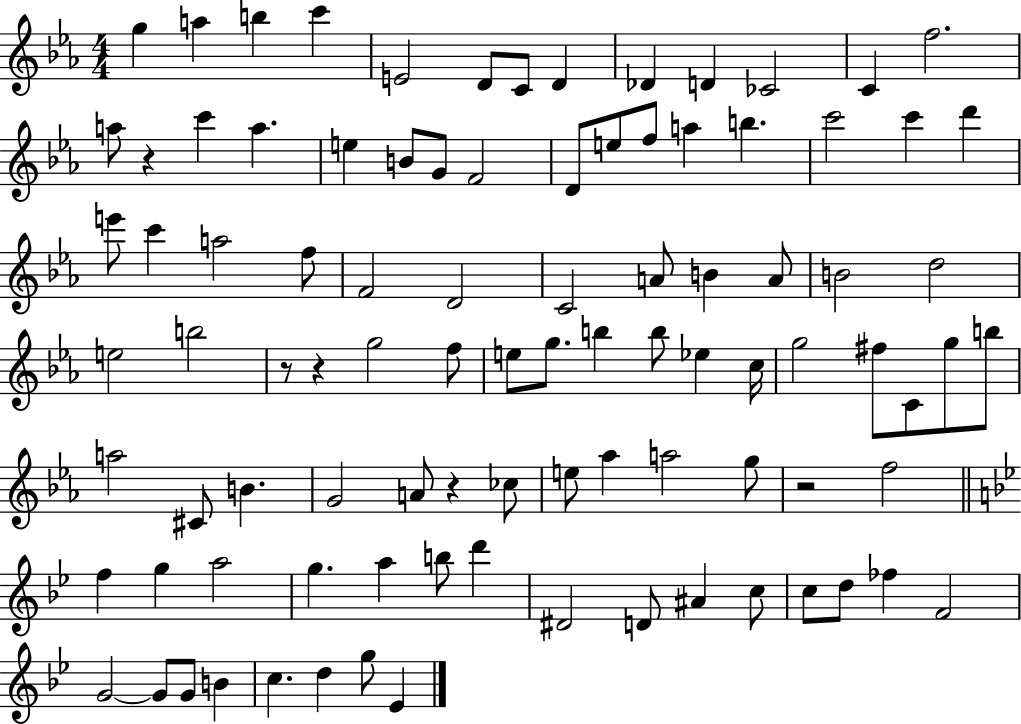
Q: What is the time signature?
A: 4/4